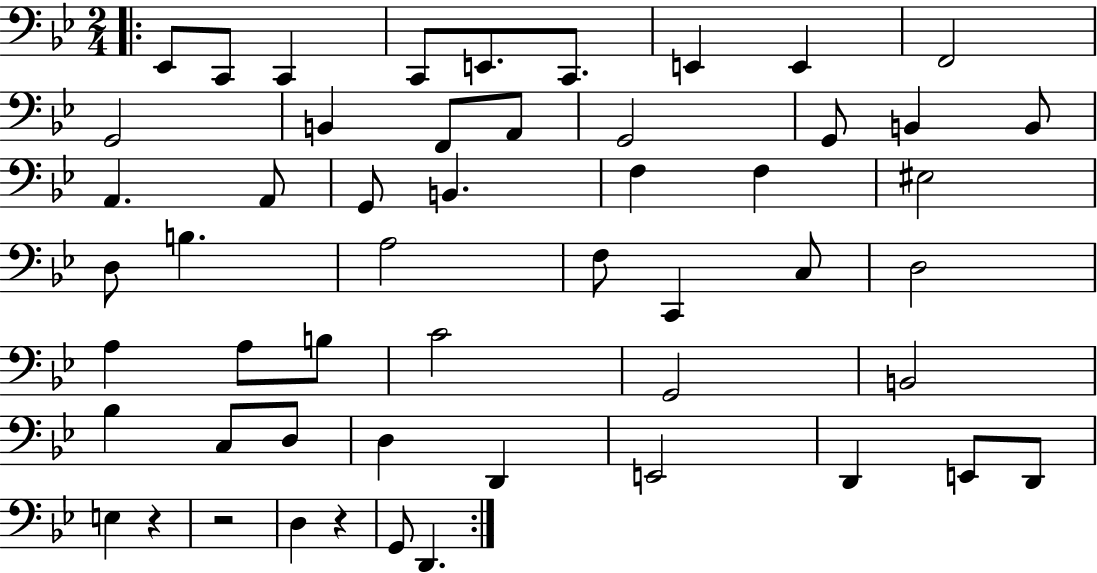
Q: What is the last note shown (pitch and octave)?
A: D2